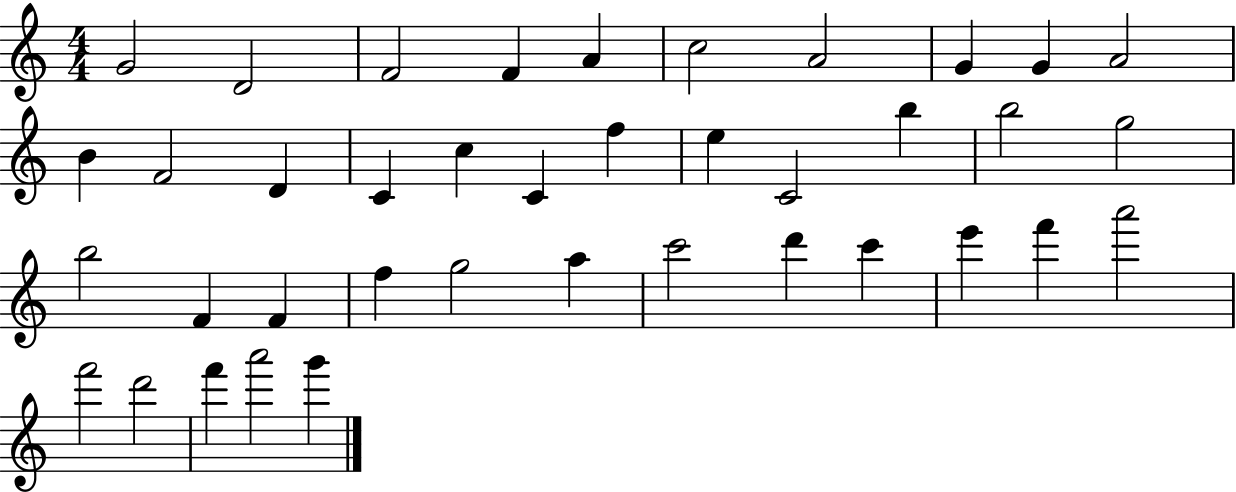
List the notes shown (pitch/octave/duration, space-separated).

G4/h D4/h F4/h F4/q A4/q C5/h A4/h G4/q G4/q A4/h B4/q F4/h D4/q C4/q C5/q C4/q F5/q E5/q C4/h B5/q B5/h G5/h B5/h F4/q F4/q F5/q G5/h A5/q C6/h D6/q C6/q E6/q F6/q A6/h F6/h D6/h F6/q A6/h G6/q